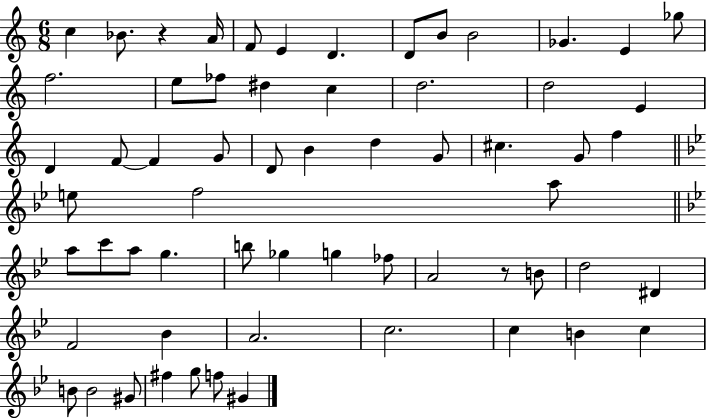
{
  \clef treble
  \numericTimeSignature
  \time 6/8
  \key c \major
  c''4 bes'8. r4 a'16 | f'8 e'4 d'4. | d'8 b'8 b'2 | ges'4. e'4 ges''8 | \break f''2. | e''8 fes''8 dis''4 c''4 | d''2. | d''2 e'4 | \break d'4 f'8~ f'4 g'8 | d'8 b'4 d''4 g'8 | cis''4. g'8 f''4 | \bar "||" \break \key g \minor e''8 f''2 a''8 | \bar "||" \break \key g \minor a''8 c'''8 a''8 g''4. | b''8 ges''4 g''4 fes''8 | a'2 r8 b'8 | d''2 dis'4 | \break f'2 bes'4 | a'2. | c''2. | c''4 b'4 c''4 | \break b'8 b'2 gis'8 | fis''4 g''8 f''8 gis'4 | \bar "|."
}